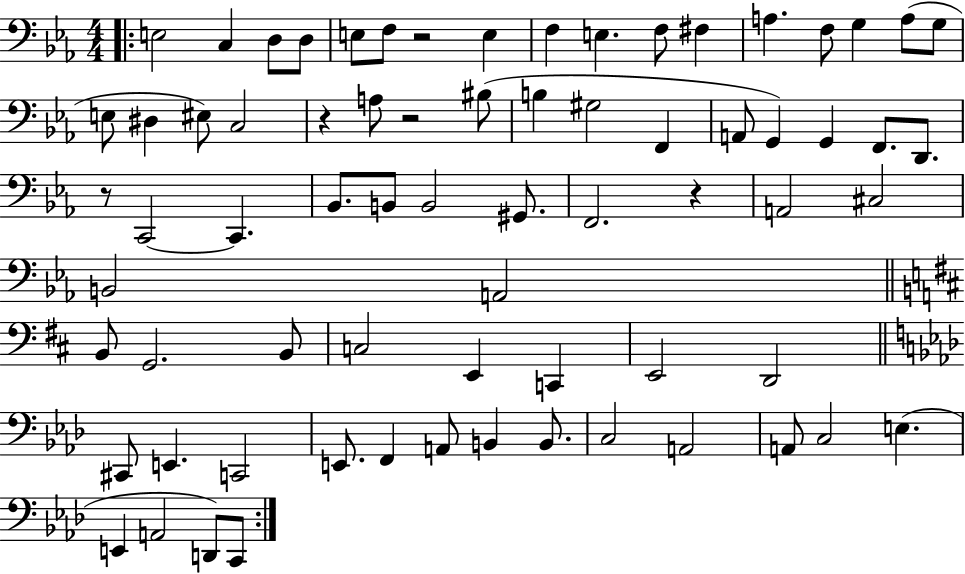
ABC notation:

X:1
T:
M:4/4
L:1/8
K:Eb clef=bass
|: =E,4 C,2 D, D, | =E, F, z4 =E,2 | F,2 =E,3 F, ^F,2 | =A,3 F, G,2 (=A, G, |
=E, ^D,2 ^E,) C,4 | z2 =A, z4 (^B, | =B,2 ^G,4 F,,2 | =A,, G,,2) G,,2 F,,3/2 D,,3/2 |
z C,,4- C,,3 | B,,3/2 =B,, =B,,4 ^G,,3/2 | F,,6 z2 | =A,,4 ^C,4 |
=B,,4 =A,,4 ||
K:Bm clef=bass
B,, G,,6 B,, | =C,4 E,,2 =C,,2 | E,,4 D,,4 ||
K:Ab clef=bass
^C,, =E,,3 =C,,4 | =E,,3/2 F,,2 =A,, =B,,2 =B,,3/2 | C,4 =A,,4 | =A,, C,4 (=E,3 |
=E,,2 =A,,4 =D,,) C,, :|